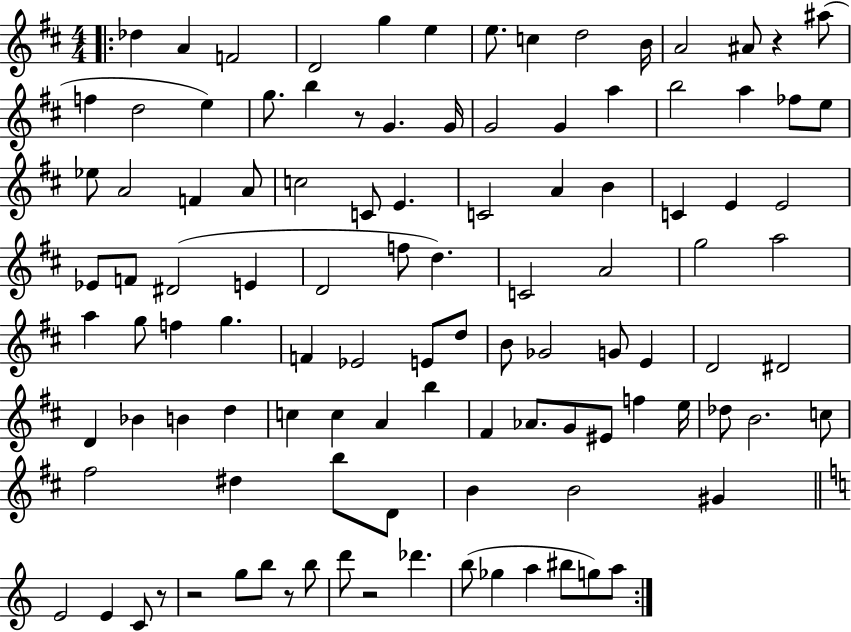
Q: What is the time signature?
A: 4/4